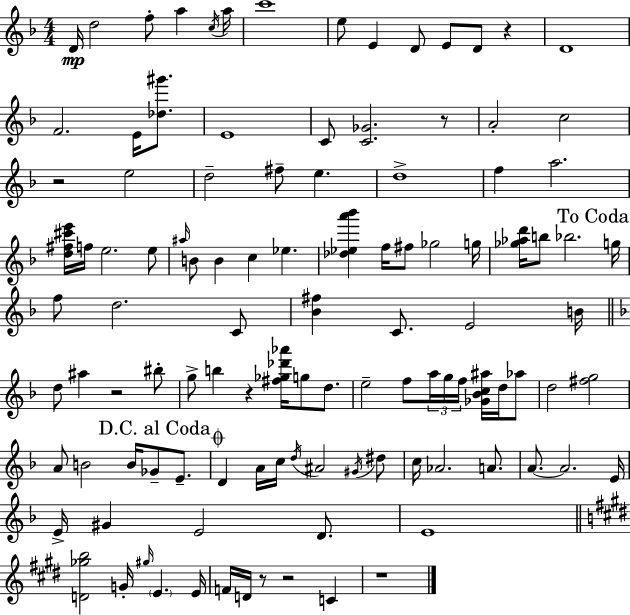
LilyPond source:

{
  \clef treble
  \numericTimeSignature
  \time 4/4
  \key d \minor
  d'16\mp d''2 f''8-. a''4 \acciaccatura { c''16 } a''16 | c'''1 | e''8 e'4 d'8 e'8 d'8 r4 | d'1 | \break f'2. e'16 <des'' gis'''>8. | e'1 | c'8 <c' ges'>2. r8 | a'2-. c''2 | \break r2 e''2 | d''2-- fis''8-- e''4. | d''1-> | f''4 a''2. | \break <d'' fis'' cis''' e'''>16 f''16 e''2. e''8 | \grace { ais''16 } b'8 b'4 c''4 ees''4. | <des'' ees'' a''' bes'''>4 f''16 fis''8 ges''2 g''16 | <ges'' aes'' d'''>16 b''8 bes''2. g''16 | \break \once \override Score.RehearsalMark.break-visibility = #begin-of-line-invisible \once \override Score.RehearsalMark.self-alignment-X = #RIGHT \mark "To Coda" f''8 d''2. c'8 | <bes' fis''>4 c'8. e'2 b'16 | \bar "||" \break \key f \major d''8 ais''4 r2 bis''8-. | g''8-> b''4 r4 <fis'' ges'' des''' aes'''>16 g''8 d''8. | e''2-- f''8 \tuplet 3/2 { a''16 g''16 f''16 } <ges' bes' c'' ais''>16 d''16 aes''8 | d''2 <fis'' g''>2 | \break a'8 b'2 b'16 ges'8-- e'8.-- | \once \override Score.RehearsalMark.break-visibility = #begin-of-line-invisible \once \override Score.RehearsalMark.self-alignment-X = #RIGHT \mark "D.C. al Coda" <>^\markup { \musicglyph "scripts.coda" } d'4 a'16 c''16 \acciaccatura { d''16 } ais'2 \acciaccatura { gis'16 } dis''8 | c''16 aes'2. a'8. | a'8.~ a'2. e'16 | \break e'16-> gis'4 e'2 d'8. | e'1 | \bar "||" \break \key e \major <d' ges'' b''>2 g'16-. \grace { gis''16 } \parenthesize e'4. e'16 | f'16 d'16 r8 r2 c'4 | r1 | \bar "|."
}